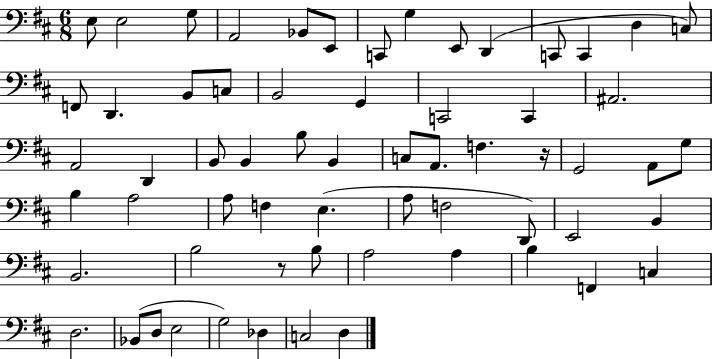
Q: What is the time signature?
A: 6/8